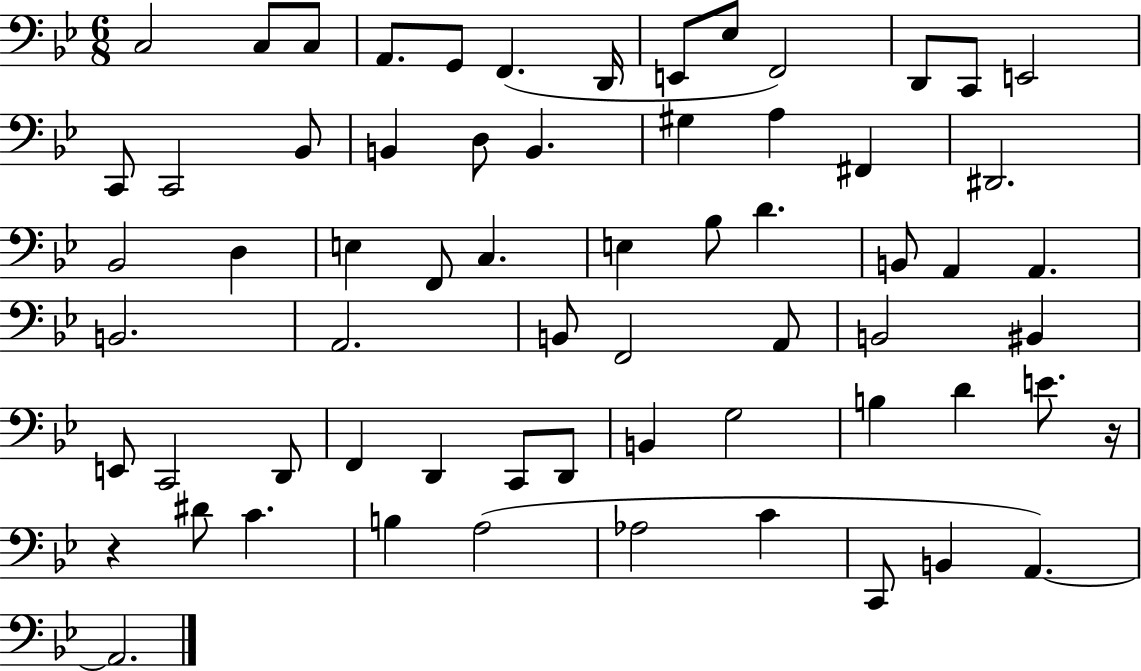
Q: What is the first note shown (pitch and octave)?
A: C3